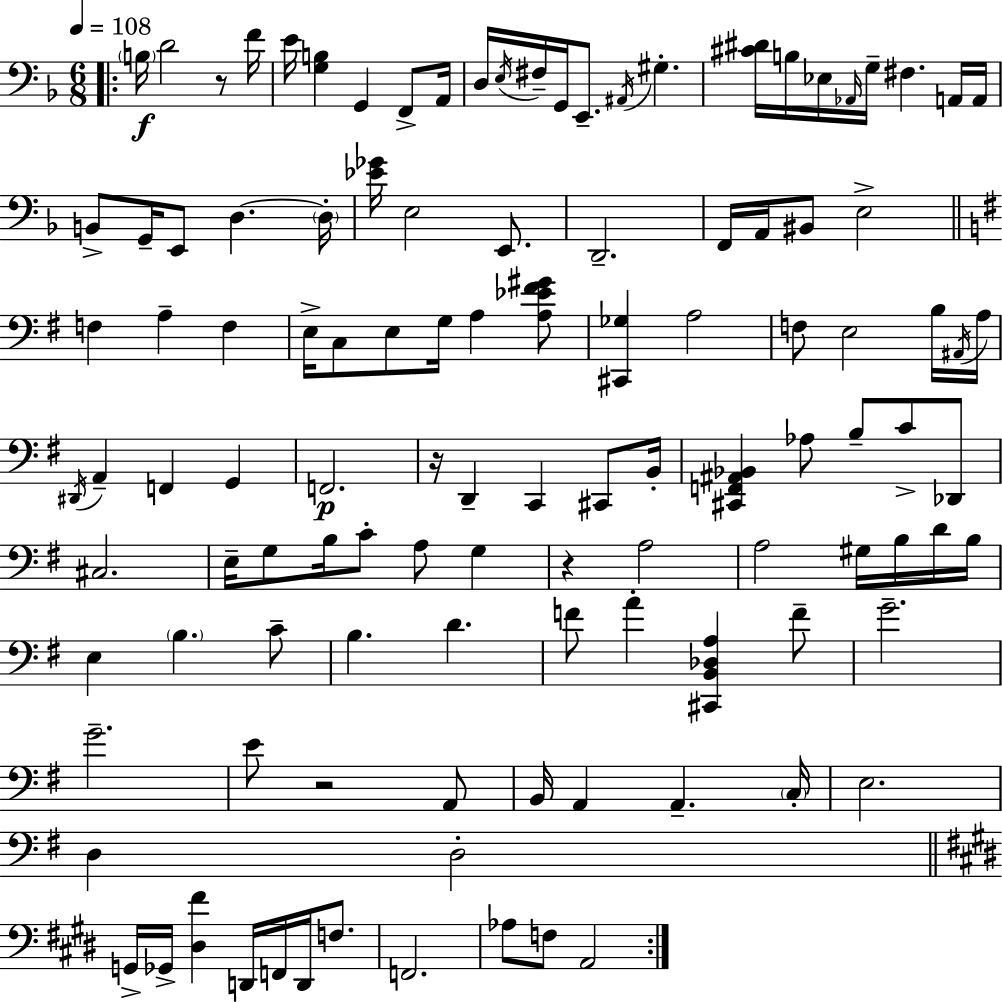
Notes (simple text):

B3/s D4/h R/e F4/s E4/s [G3,B3]/q G2/q F2/e A2/s D3/s {E3/s} F#3/s G2/s E2/e. {A#2/s} G#3/q. [C#4,D#4]/s B3/s Eb3/s {Ab2/s} G3/s F#3/q. A2/s A2/s B2/e G2/s E2/e D3/q. D3/s [Eb4,Gb4]/s E3/h E2/e. D2/h. F2/s A2/s B#2/e E3/h F3/q A3/q F3/q E3/s C3/e E3/e G3/s A3/q [A3,Eb4,F#4,G#4]/e [C#2,Gb3]/q A3/h F3/e E3/h B3/s {A#2/s} A3/s {D#2/s} A2/q F2/q G2/q F2/h. R/s D2/q C2/q C#2/e B2/s [C#2,F2,A#2,Bb2]/q Ab3/e B3/e C4/e Db2/e C#3/h. E3/s G3/e B3/s C4/e A3/e G3/q R/q A3/h A3/h G#3/s B3/s D4/s B3/s E3/q B3/q. C4/e B3/q. D4/q. F4/e A4/q [C#2,B2,Db3,A3]/q F4/e G4/h. G4/h. E4/e R/h A2/e B2/s A2/q A2/q. C3/s E3/h. D3/q D3/h G2/s Gb2/s [D#3,F#4]/q D2/s F2/s D2/s F3/e. F2/h. Ab3/e F3/e A2/h